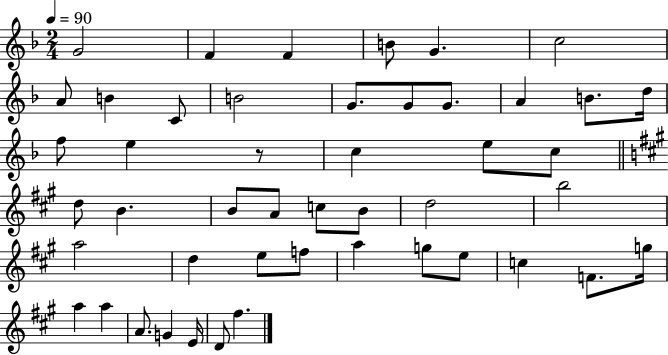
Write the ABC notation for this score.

X:1
T:
M:2/4
L:1/8
Q:1/4=90
K:F
G4 | F2 F2 | =B G3 | c4 |
A =B2 C | =B4 | G3/2 G G3/2 | A2 =B3/2 d/2 |
f e2 z | c2 e c ||
K:A
d B3 | B A =c B | d4 | b4 |
a4 | d2 e =f | a2 =g e | =c2 =F3/2 =g/2 |
a2 a2 | A3/2 =G2 E/2 | D f3 |]